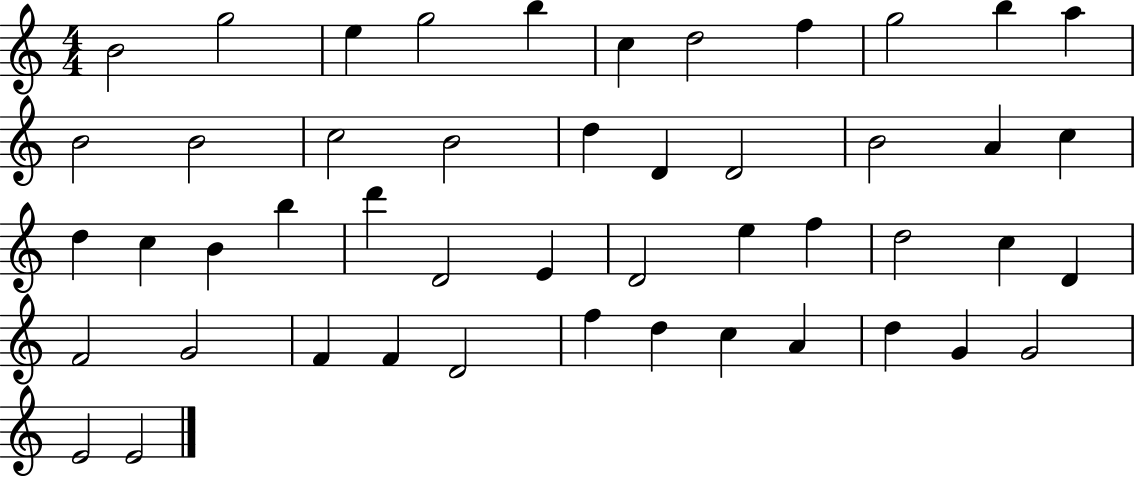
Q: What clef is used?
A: treble